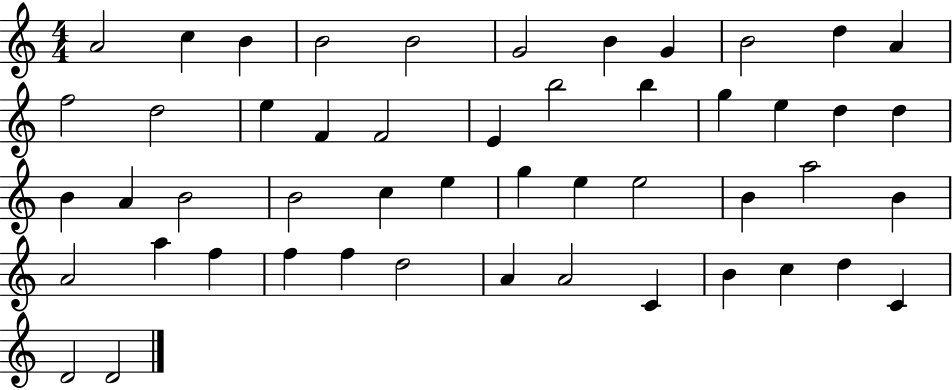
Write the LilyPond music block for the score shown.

{
  \clef treble
  \numericTimeSignature
  \time 4/4
  \key c \major
  a'2 c''4 b'4 | b'2 b'2 | g'2 b'4 g'4 | b'2 d''4 a'4 | \break f''2 d''2 | e''4 f'4 f'2 | e'4 b''2 b''4 | g''4 e''4 d''4 d''4 | \break b'4 a'4 b'2 | b'2 c''4 e''4 | g''4 e''4 e''2 | b'4 a''2 b'4 | \break a'2 a''4 f''4 | f''4 f''4 d''2 | a'4 a'2 c'4 | b'4 c''4 d''4 c'4 | \break d'2 d'2 | \bar "|."
}